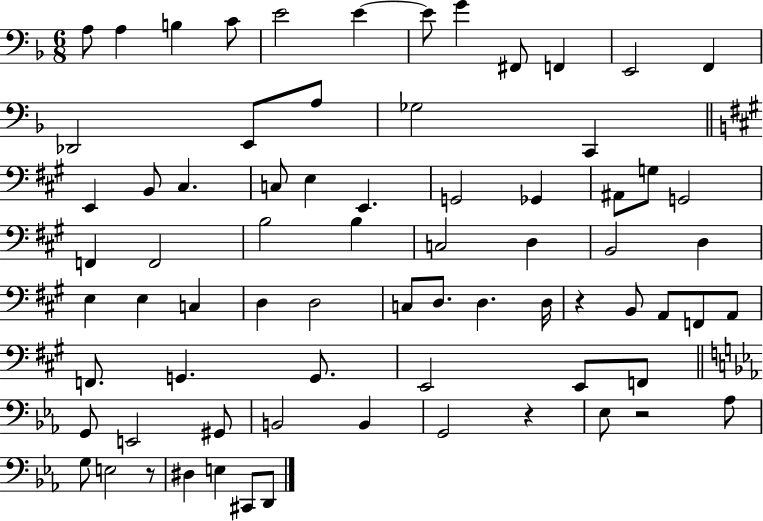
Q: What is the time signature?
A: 6/8